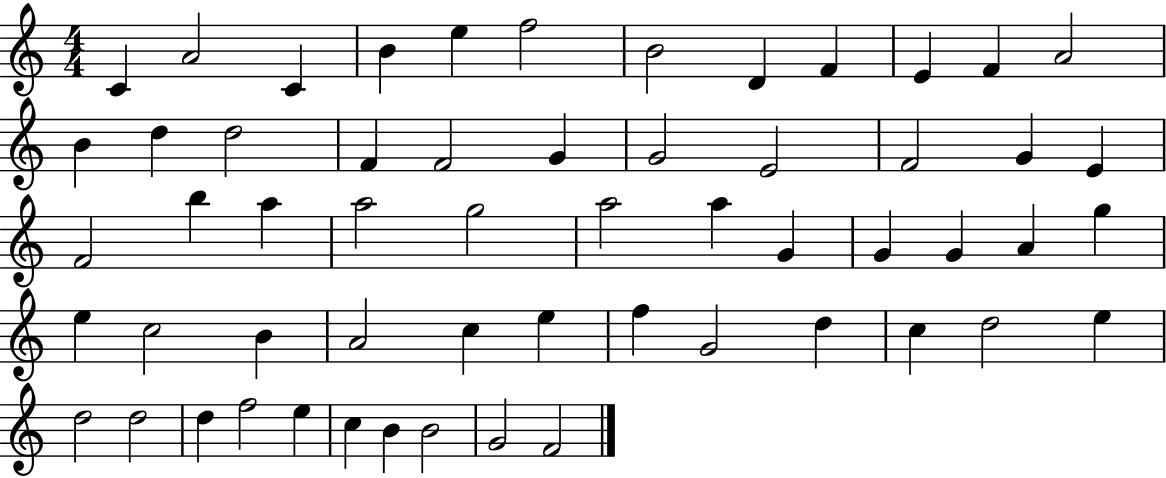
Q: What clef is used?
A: treble